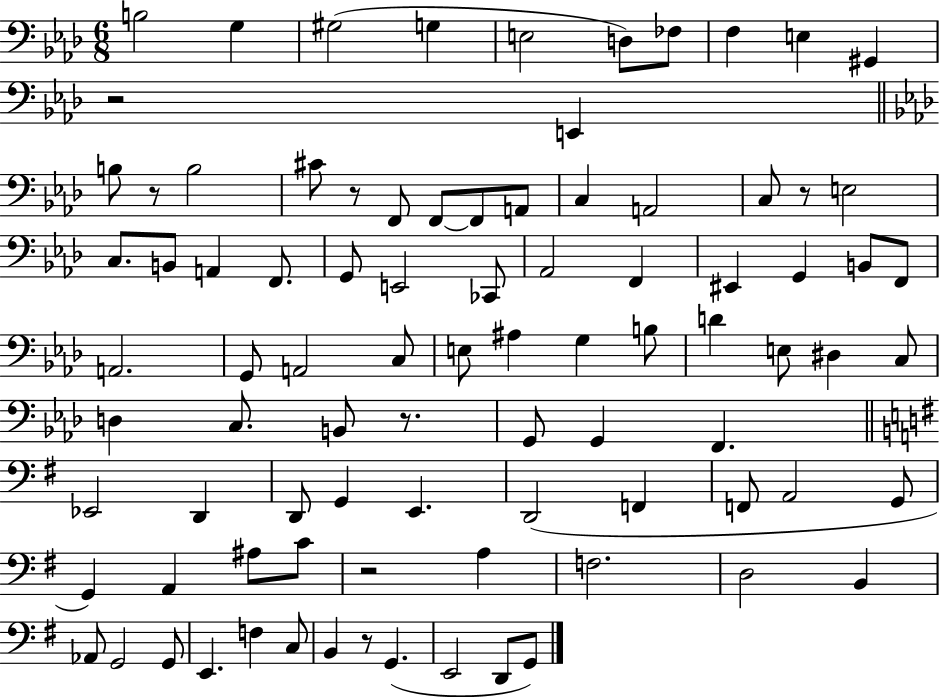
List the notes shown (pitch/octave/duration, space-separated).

B3/h G3/q G#3/h G3/q E3/h D3/e Fb3/e F3/q E3/q G#2/q R/h E2/q B3/e R/e B3/h C#4/e R/e F2/e F2/e F2/e A2/e C3/q A2/h C3/e R/e E3/h C3/e. B2/e A2/q F2/e. G2/e E2/h Cb2/e Ab2/h F2/q E#2/q G2/q B2/e F2/e A2/h. G2/e A2/h C3/e E3/e A#3/q G3/q B3/e D4/q E3/e D#3/q C3/e D3/q C3/e. B2/e R/e. G2/e G2/q F2/q. Eb2/h D2/q D2/e G2/q E2/q. D2/h F2/q F2/e A2/h G2/e G2/q A2/q A#3/e C4/e R/h A3/q F3/h. D3/h B2/q Ab2/e G2/h G2/e E2/q. F3/q C3/e B2/q R/e G2/q. E2/h D2/e G2/e